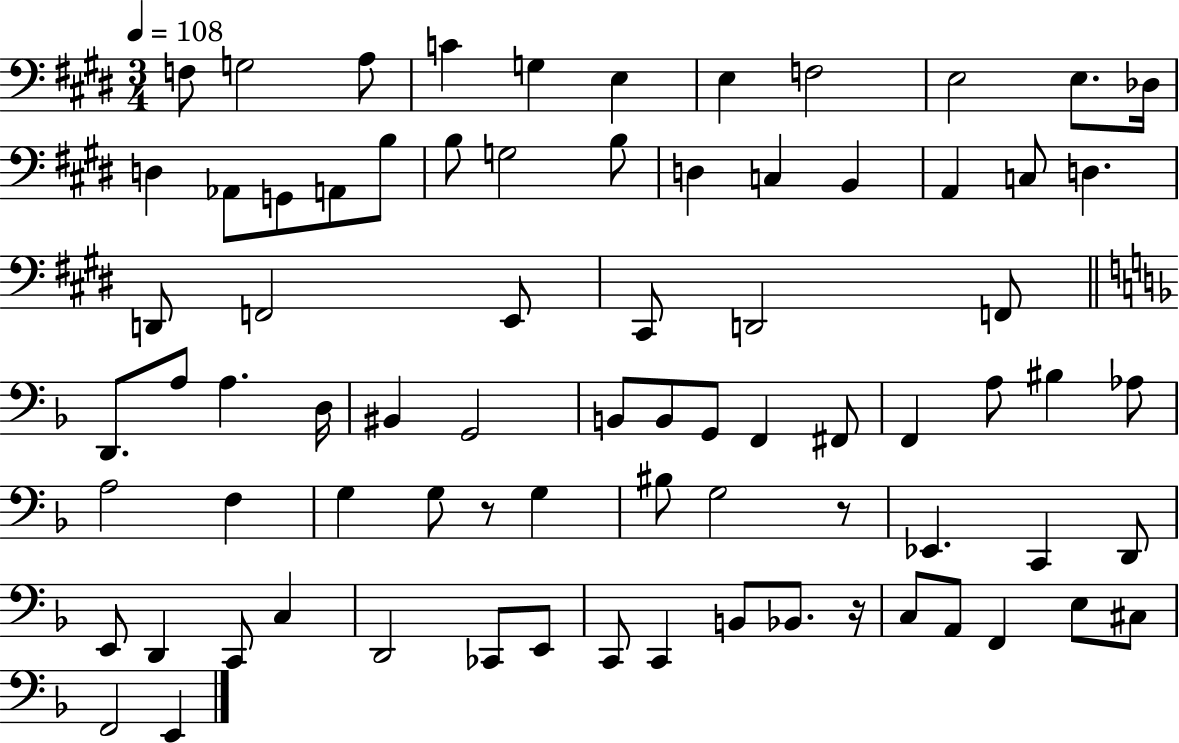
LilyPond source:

{
  \clef bass
  \numericTimeSignature
  \time 3/4
  \key e \major
  \tempo 4 = 108
  f8 g2 a8 | c'4 g4 e4 | e4 f2 | e2 e8. des16 | \break d4 aes,8 g,8 a,8 b8 | b8 g2 b8 | d4 c4 b,4 | a,4 c8 d4. | \break d,8 f,2 e,8 | cis,8 d,2 f,8 | \bar "||" \break \key f \major d,8. a8 a4. d16 | bis,4 g,2 | b,8 b,8 g,8 f,4 fis,8 | f,4 a8 bis4 aes8 | \break a2 f4 | g4 g8 r8 g4 | bis8 g2 r8 | ees,4. c,4 d,8 | \break e,8 d,4 c,8 c4 | d,2 ces,8 e,8 | c,8 c,4 b,8 bes,8. r16 | c8 a,8 f,4 e8 cis8 | \break f,2 e,4 | \bar "|."
}